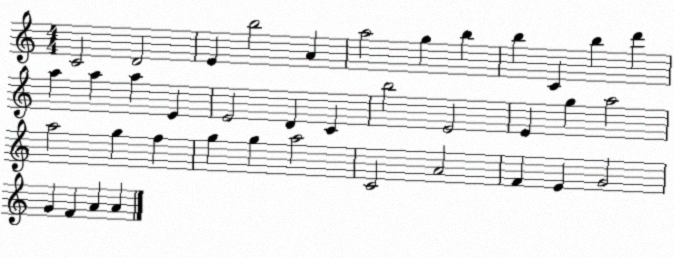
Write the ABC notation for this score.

X:1
T:
M:4/4
L:1/8
K:C
C4 D4 | E2 b4 A2 | a4 g2 b2 | b2 C2 b2 d'2 |
a2 a2 a2 E2 | E4 D2 C2 | b4 E4 | E2 g2 a4 |
a4 g2 f2 | g2 g2 a4 | C4 A4 | F2 E2 G4 |
G2 F2 A2 A2 |]